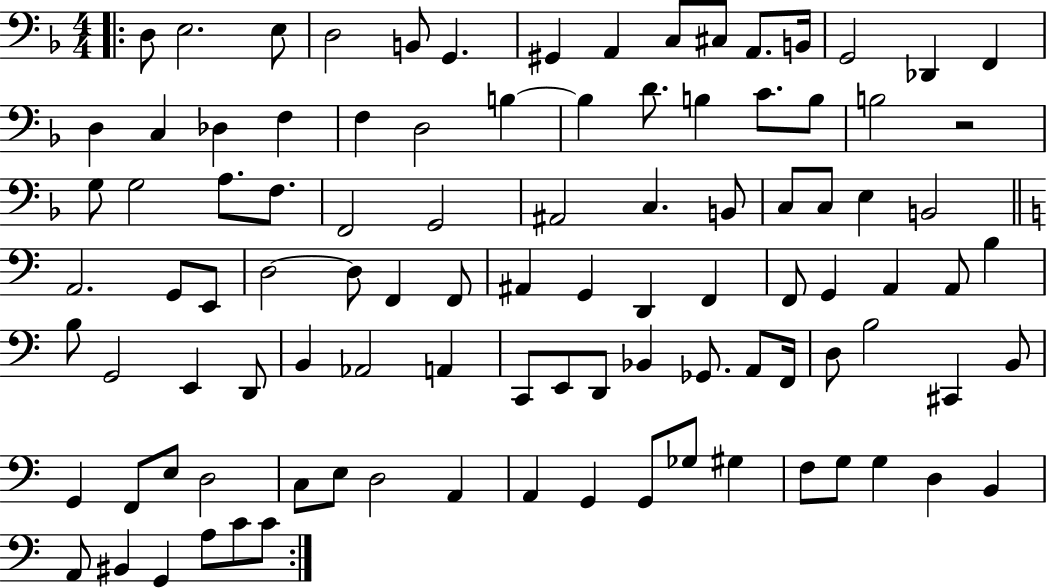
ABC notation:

X:1
T:
M:4/4
L:1/8
K:F clef=bass
|: D, E,6 E, | D,4 =B,, G,,3 | ^G,,2 A,,2 C, ^C, A,,3/2 =B,,/2 | G,,4 _D,,2 F,,2 |
D,2 C,2 _D,2 F,2 | F,2 D,4 =B,2- | =B,2 D3/2 =B,2 C3/2 =B, | =B,4 z4 |
G, G,4 A,3/2 F,3/2 | F,,4 G,,4 | ^A,,4 C,3 =B,, | C, C, E,2 =B,,4 ||
K:C clef=bass
A,,6 G,, E,, | D,4- D, F,,2 F,, | ^A,,2 G,,2 D,,2 F,,2 | F,, G,,2 A,,2 A,, B,2 |
B, G,,4 E,,2 D,, | B,,2 _A,,4 =A,,2 | C,, E,, D,, _B,,2 _G,,3/2 A,, F,,/2 | D, B,4 ^C,,2 B,, |
G,,2 F,, E, D,4 | C, E, D,4 A,,2 | A,,2 G,,2 G,, _G, ^G,2 | F, G, G,2 D,2 B,,2 |
A,, ^B,,2 G,,2 A, C C :|